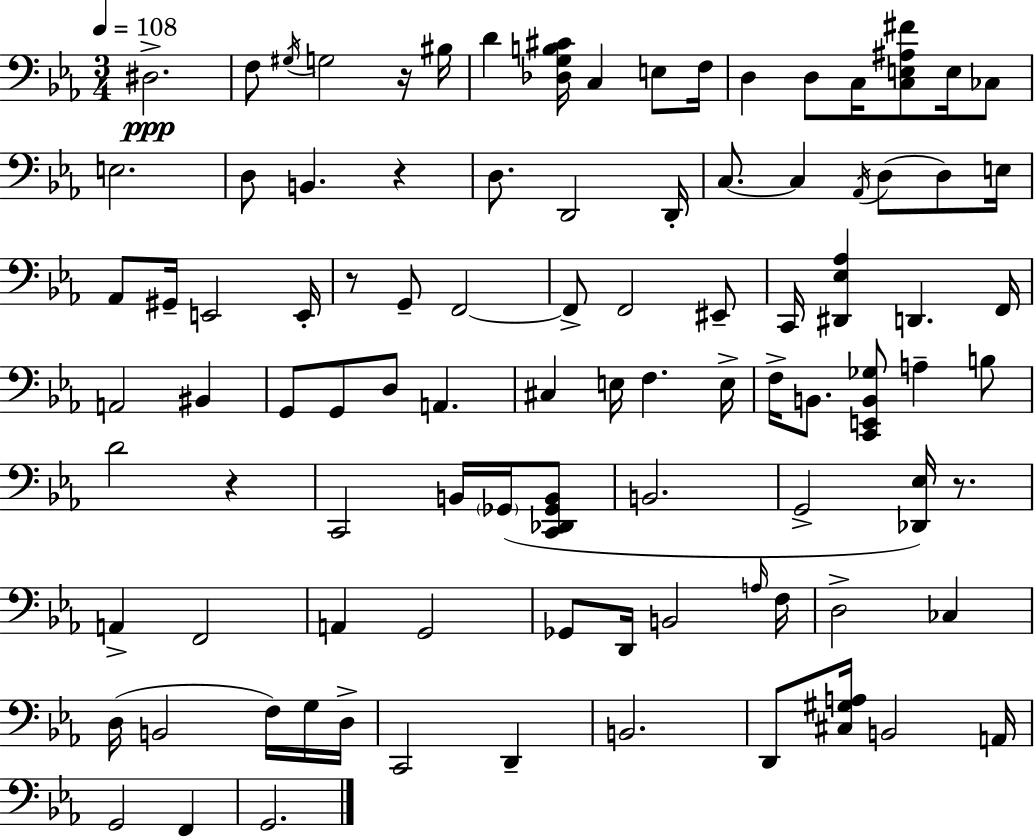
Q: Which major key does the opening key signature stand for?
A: Eb major